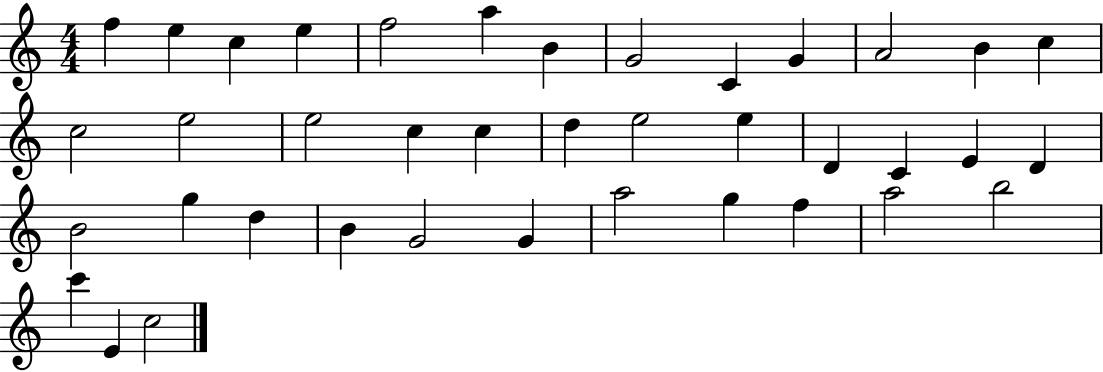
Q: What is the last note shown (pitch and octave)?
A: C5